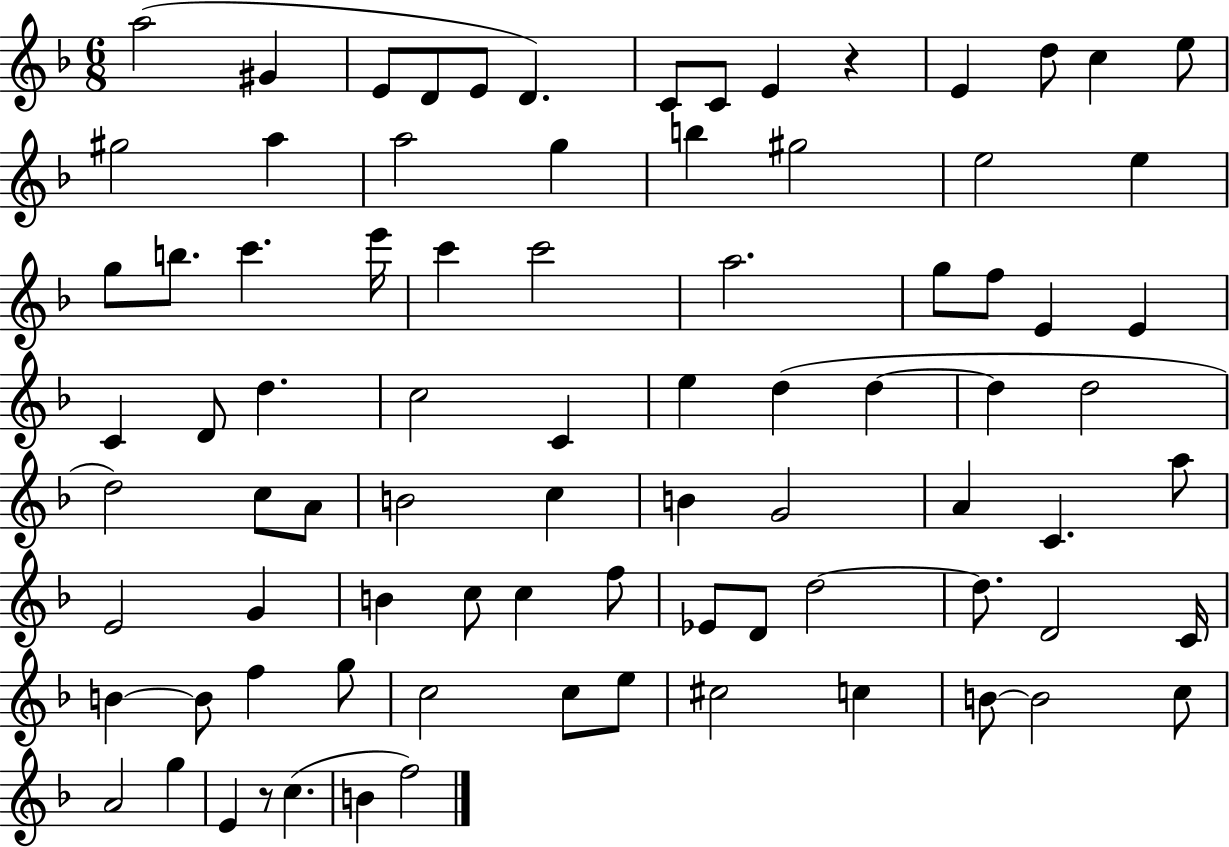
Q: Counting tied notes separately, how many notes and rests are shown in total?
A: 84